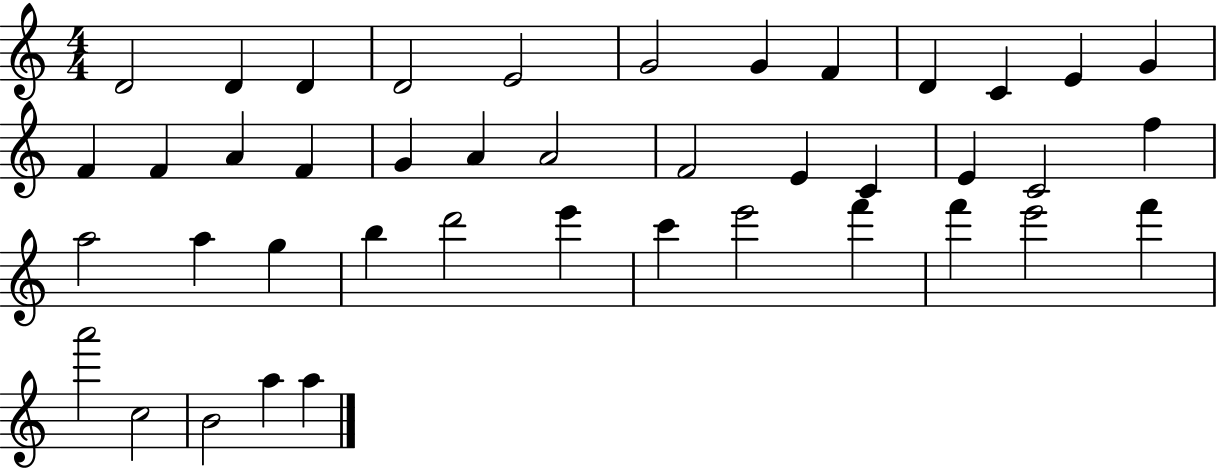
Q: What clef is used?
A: treble